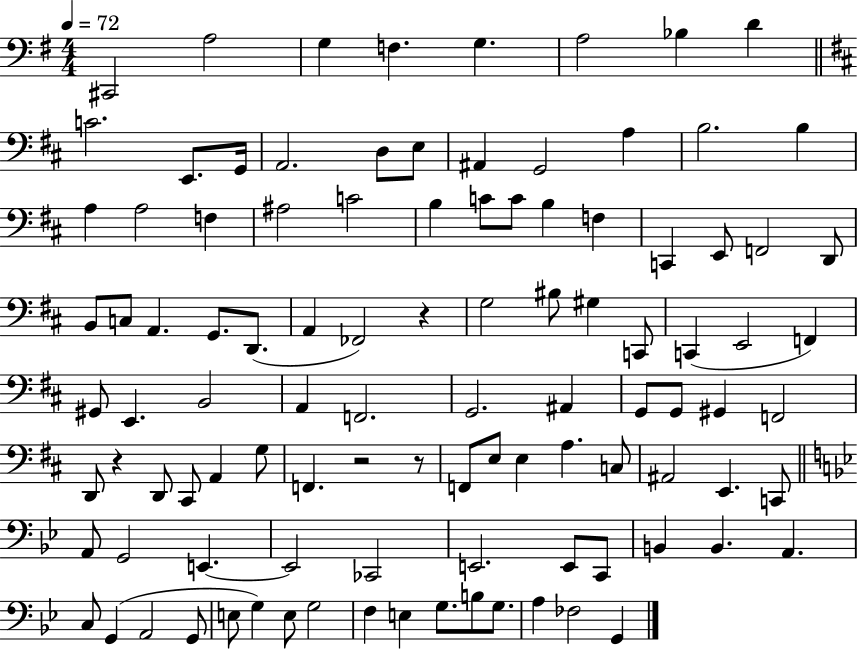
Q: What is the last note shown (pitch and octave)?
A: G2